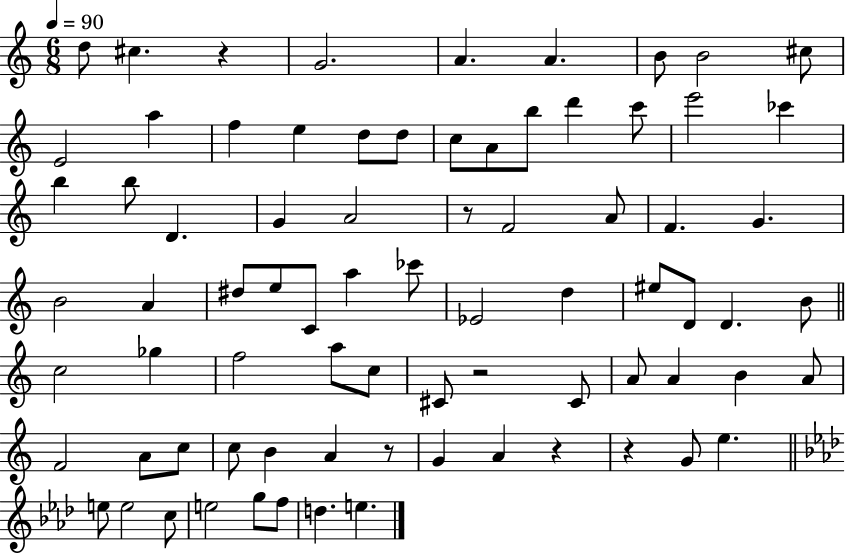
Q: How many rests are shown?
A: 6